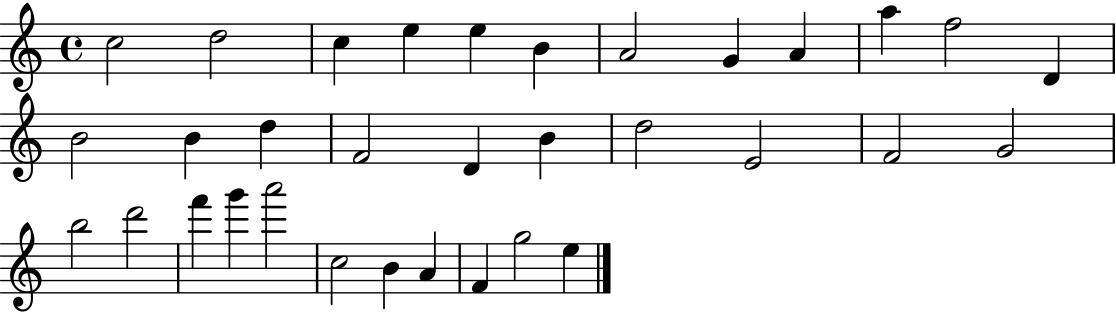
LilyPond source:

{
  \clef treble
  \time 4/4
  \defaultTimeSignature
  \key c \major
  c''2 d''2 | c''4 e''4 e''4 b'4 | a'2 g'4 a'4 | a''4 f''2 d'4 | \break b'2 b'4 d''4 | f'2 d'4 b'4 | d''2 e'2 | f'2 g'2 | \break b''2 d'''2 | f'''4 g'''4 a'''2 | c''2 b'4 a'4 | f'4 g''2 e''4 | \break \bar "|."
}